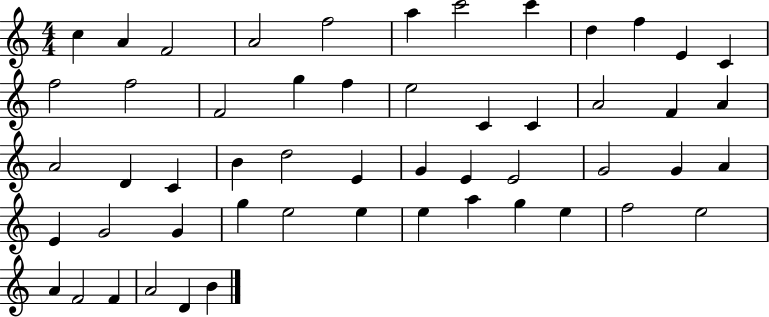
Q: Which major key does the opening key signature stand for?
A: C major